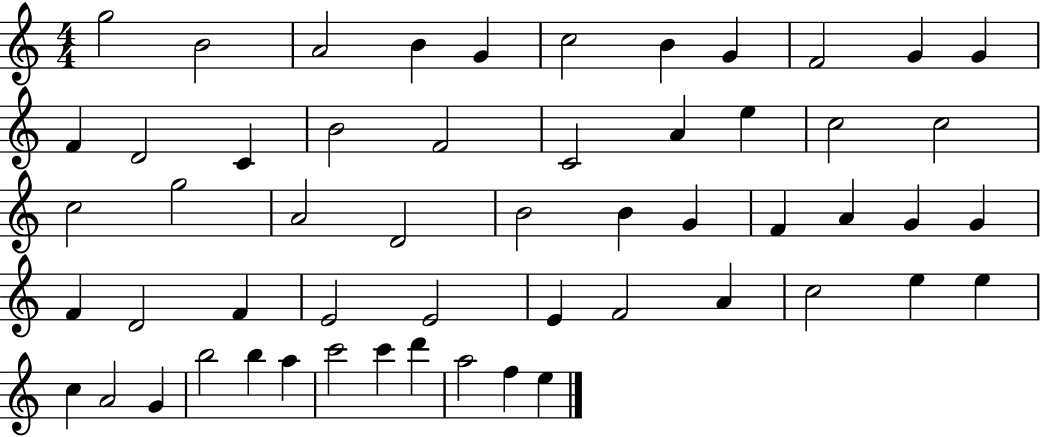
{
  \clef treble
  \numericTimeSignature
  \time 4/4
  \key c \major
  g''2 b'2 | a'2 b'4 g'4 | c''2 b'4 g'4 | f'2 g'4 g'4 | \break f'4 d'2 c'4 | b'2 f'2 | c'2 a'4 e''4 | c''2 c''2 | \break c''2 g''2 | a'2 d'2 | b'2 b'4 g'4 | f'4 a'4 g'4 g'4 | \break f'4 d'2 f'4 | e'2 e'2 | e'4 f'2 a'4 | c''2 e''4 e''4 | \break c''4 a'2 g'4 | b''2 b''4 a''4 | c'''2 c'''4 d'''4 | a''2 f''4 e''4 | \break \bar "|."
}